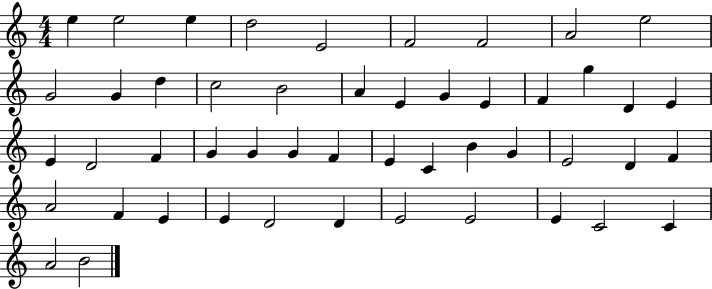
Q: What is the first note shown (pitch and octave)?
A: E5